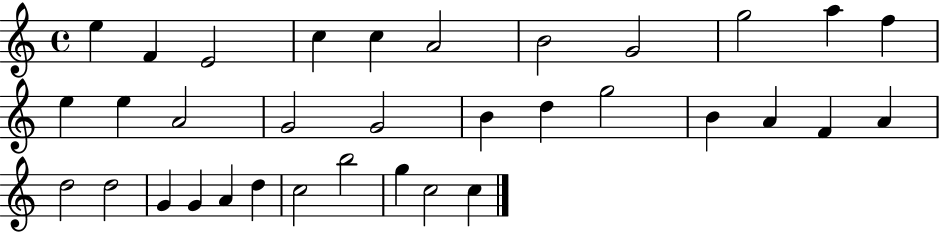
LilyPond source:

{
  \clef treble
  \time 4/4
  \defaultTimeSignature
  \key c \major
  e''4 f'4 e'2 | c''4 c''4 a'2 | b'2 g'2 | g''2 a''4 f''4 | \break e''4 e''4 a'2 | g'2 g'2 | b'4 d''4 g''2 | b'4 a'4 f'4 a'4 | \break d''2 d''2 | g'4 g'4 a'4 d''4 | c''2 b''2 | g''4 c''2 c''4 | \break \bar "|."
}